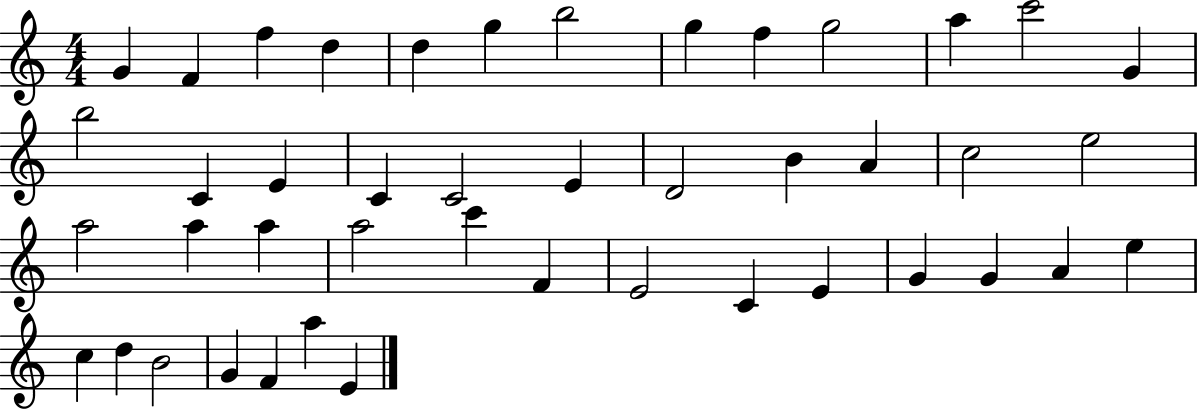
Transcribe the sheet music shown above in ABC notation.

X:1
T:
M:4/4
L:1/8
K:C
G2 F2 f2 d2 | d2 g2 b4 | g2 f2 g4 | a2 c'4 G2 |
b4 C2 E2 | C2 C4 E2 | D4 B2 A2 | c4 e4 |
a4 a2 a2 | a4 c'2 F2 | E4 C2 E2 | G2 G2 A2 e2 |
c2 d2 B4 | G2 F2 a2 E2 |]